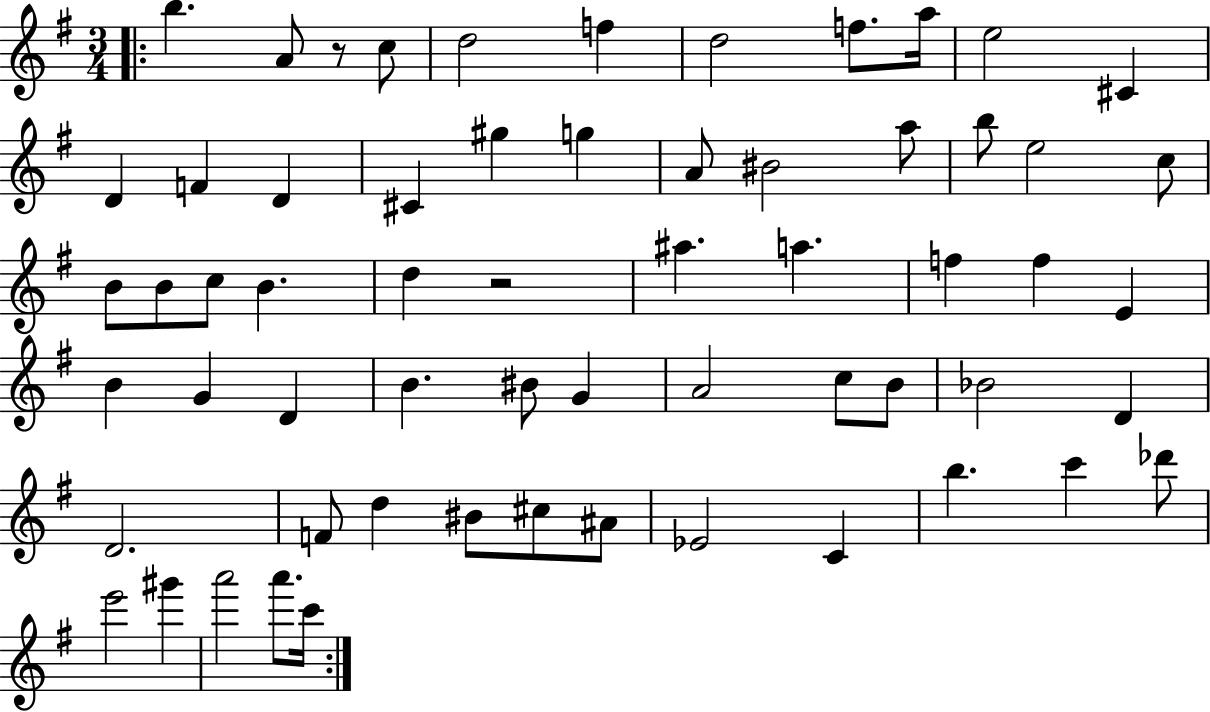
{
  \clef treble
  \numericTimeSignature
  \time 3/4
  \key g \major
  \repeat volta 2 { \bar ".|:" b''4. a'8 r8 c''8 | d''2 f''4 | d''2 f''8. a''16 | e''2 cis'4 | \break d'4 f'4 d'4 | cis'4 gis''4 g''4 | a'8 bis'2 a''8 | b''8 e''2 c''8 | \break b'8 b'8 c''8 b'4. | d''4 r2 | ais''4. a''4. | f''4 f''4 e'4 | \break b'4 g'4 d'4 | b'4. bis'8 g'4 | a'2 c''8 b'8 | bes'2 d'4 | \break d'2. | f'8 d''4 bis'8 cis''8 ais'8 | ees'2 c'4 | b''4. c'''4 des'''8 | \break e'''2 gis'''4 | a'''2 a'''8. c'''16 | }
}